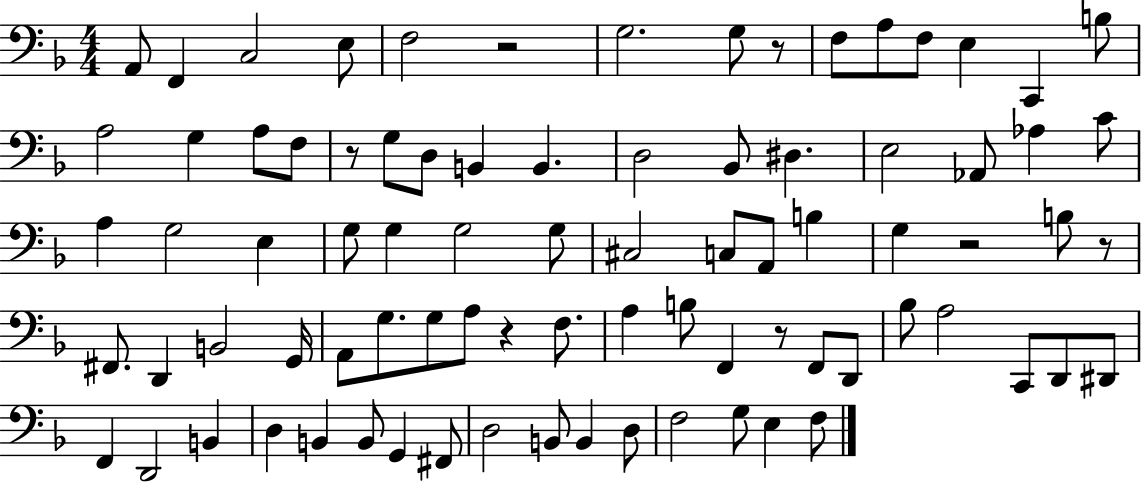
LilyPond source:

{
  \clef bass
  \numericTimeSignature
  \time 4/4
  \key f \major
  a,8 f,4 c2 e8 | f2 r2 | g2. g8 r8 | f8 a8 f8 e4 c,4 b8 | \break a2 g4 a8 f8 | r8 g8 d8 b,4 b,4. | d2 bes,8 dis4. | e2 aes,8 aes4 c'8 | \break a4 g2 e4 | g8 g4 g2 g8 | cis2 c8 a,8 b4 | g4 r2 b8 r8 | \break fis,8. d,4 b,2 g,16 | a,8 g8. g8 a8 r4 f8. | a4 b8 f,4 r8 f,8 d,8 | bes8 a2 c,8 d,8 dis,8 | \break f,4 d,2 b,4 | d4 b,4 b,8 g,4 fis,8 | d2 b,8 b,4 d8 | f2 g8 e4 f8 | \break \bar "|."
}